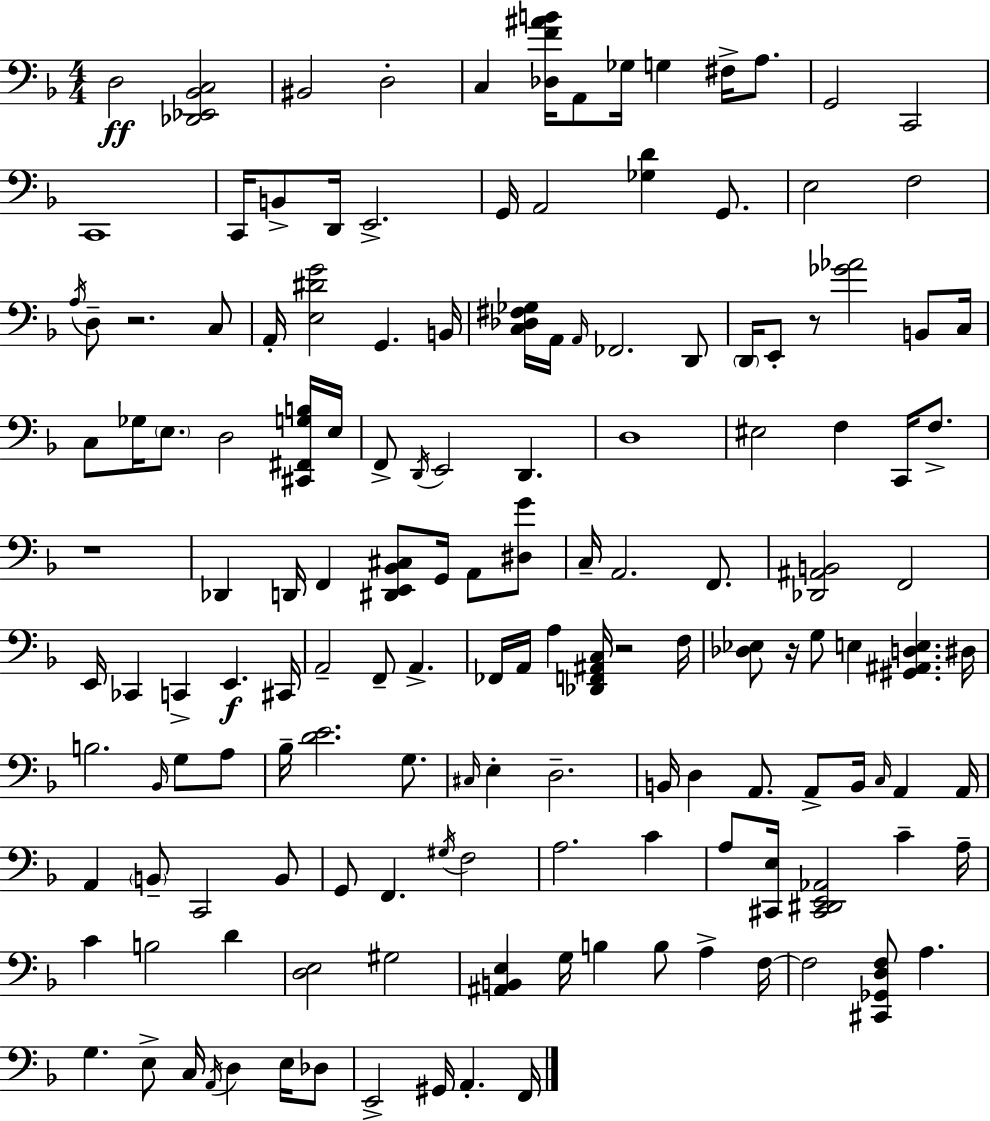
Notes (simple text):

D3/h [Db2,Eb2,Bb2,C3]/h B#2/h D3/h C3/q [Db3,F4,A#4,B4]/s A2/e Gb3/s G3/q F#3/s A3/e. G2/h C2/h C2/w C2/s B2/e D2/s E2/h. G2/s A2/h [Gb3,D4]/q G2/e. E3/h F3/h {A3/s} D3/e R/h. C3/e A2/s [E3,D#4,G4]/h G2/q. B2/s [C3,Db3,F#3,Gb3]/s A2/s {A2/s} Fb2/h. D2/e D2/s E2/e R/e [Gb4,Ab4]/h B2/e C3/s C3/e Gb3/s E3/e. D3/h [C#2,F#2,G3,B3]/s E3/s F2/e {D2/s} E2/h D2/q. D3/w E#3/h F3/q C2/s F3/e. R/w Db2/q D2/s F2/q [D#2,E2,Bb2,C#3]/e G2/s A2/e [D#3,G4]/e C3/s A2/h. F2/e. [Db2,A#2,B2]/h F2/h E2/s Cb2/q C2/q E2/q. C#2/s A2/h F2/e A2/q. Fb2/s A2/s A3/q [Db2,F2,A#2,C3]/s R/h F3/s [Db3,Eb3]/e R/s G3/e E3/q [G#2,A#2,D3,E3]/q. D#3/s B3/h. {Bb2/s} G3/e A3/e Bb3/s [D4,E4]/h. G3/e. {C#3/s} E3/q D3/h. B2/s D3/q A2/e. A2/e B2/s {C3/s} A2/q A2/s A2/q B2/e C2/h B2/e G2/e F2/q. {G#3/s} F3/h A3/h. C4/q A3/e [C#2,E3]/s [C#2,D#2,E2,Ab2]/h C4/q A3/s C4/q B3/h D4/q [D3,E3]/h G#3/h [A#2,B2,E3]/q G3/s B3/q B3/e A3/q F3/s F3/h [C#2,Gb2,D3,F3]/e A3/q. G3/q. E3/e C3/s {A2/s} D3/q E3/s Db3/e E2/h G#2/s A2/q. F2/s